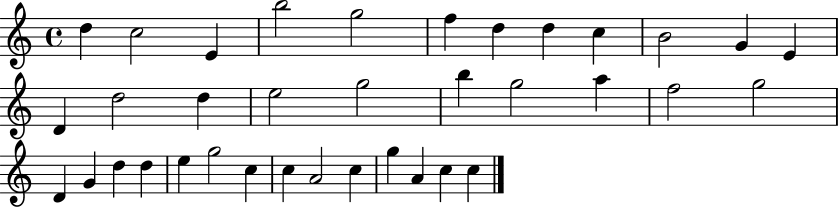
{
  \clef treble
  \time 4/4
  \defaultTimeSignature
  \key c \major
  d''4 c''2 e'4 | b''2 g''2 | f''4 d''4 d''4 c''4 | b'2 g'4 e'4 | \break d'4 d''2 d''4 | e''2 g''2 | b''4 g''2 a''4 | f''2 g''2 | \break d'4 g'4 d''4 d''4 | e''4 g''2 c''4 | c''4 a'2 c''4 | g''4 a'4 c''4 c''4 | \break \bar "|."
}